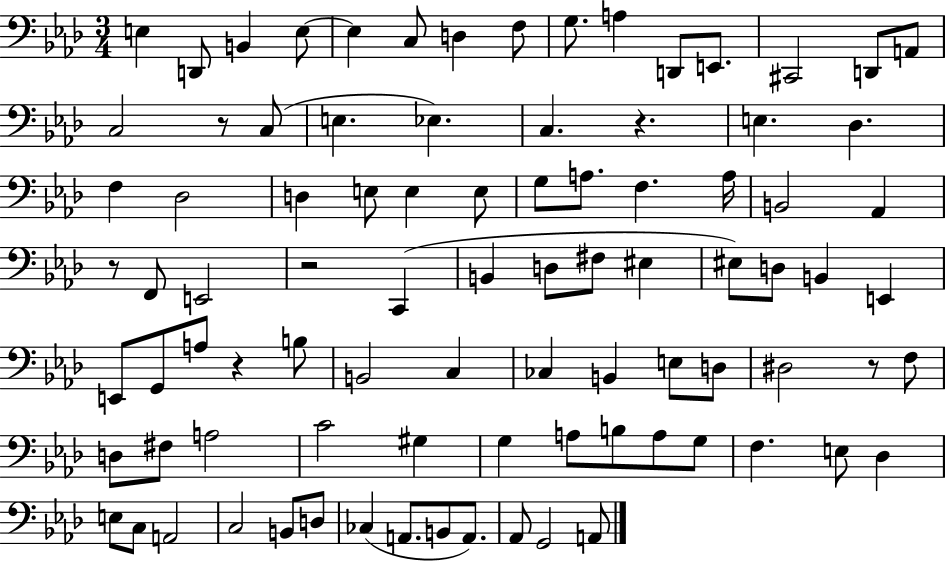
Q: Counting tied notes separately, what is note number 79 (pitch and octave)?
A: B2